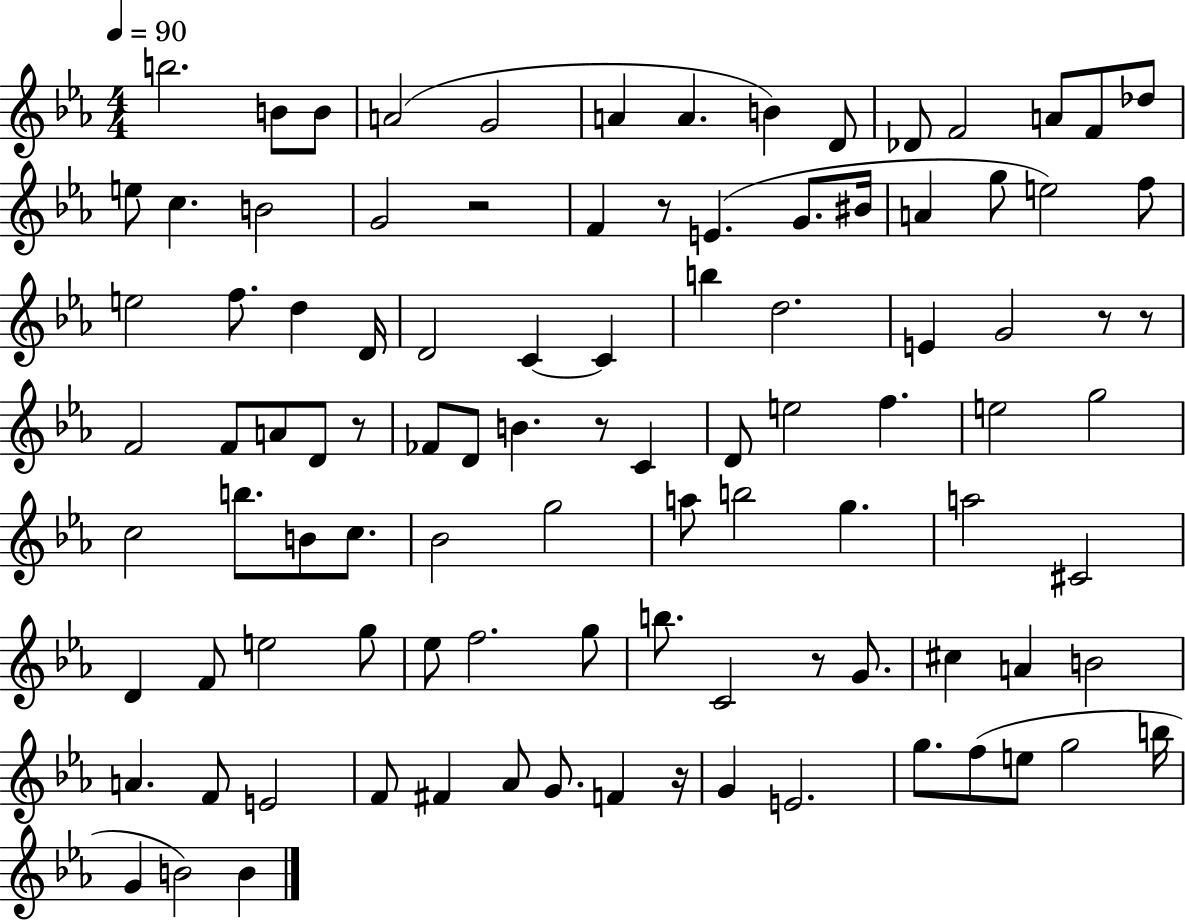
B5/h. B4/e B4/e A4/h G4/h A4/q A4/q. B4/q D4/e Db4/e F4/h A4/e F4/e Db5/e E5/e C5/q. B4/h G4/h R/h F4/q R/e E4/q. G4/e. B#4/s A4/q G5/e E5/h F5/e E5/h F5/e. D5/q D4/s D4/h C4/q C4/q B5/q D5/h. E4/q G4/h R/e R/e F4/h F4/e A4/e D4/e R/e Fb4/e D4/e B4/q. R/e C4/q D4/e E5/h F5/q. E5/h G5/h C5/h B5/e. B4/e C5/e. Bb4/h G5/h A5/e B5/h G5/q. A5/h C#4/h D4/q F4/e E5/h G5/e Eb5/e F5/h. G5/e B5/e. C4/h R/e G4/e. C#5/q A4/q B4/h A4/q. F4/e E4/h F4/e F#4/q Ab4/e G4/e. F4/q R/s G4/q E4/h. G5/e. F5/e E5/e G5/h B5/s G4/q B4/h B4/q